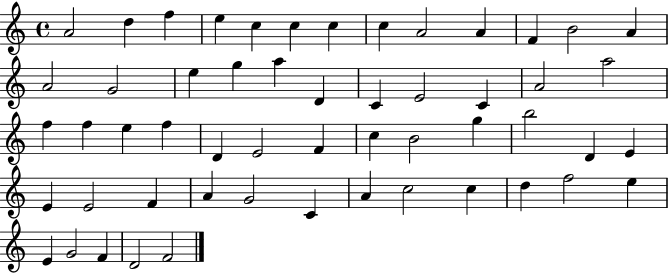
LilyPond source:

{
  \clef treble
  \time 4/4
  \defaultTimeSignature
  \key c \major
  a'2 d''4 f''4 | e''4 c''4 c''4 c''4 | c''4 a'2 a'4 | f'4 b'2 a'4 | \break a'2 g'2 | e''4 g''4 a''4 d'4 | c'4 e'2 c'4 | a'2 a''2 | \break f''4 f''4 e''4 f''4 | d'4 e'2 f'4 | c''4 b'2 g''4 | b''2 d'4 e'4 | \break e'4 e'2 f'4 | a'4 g'2 c'4 | a'4 c''2 c''4 | d''4 f''2 e''4 | \break e'4 g'2 f'4 | d'2 f'2 | \bar "|."
}